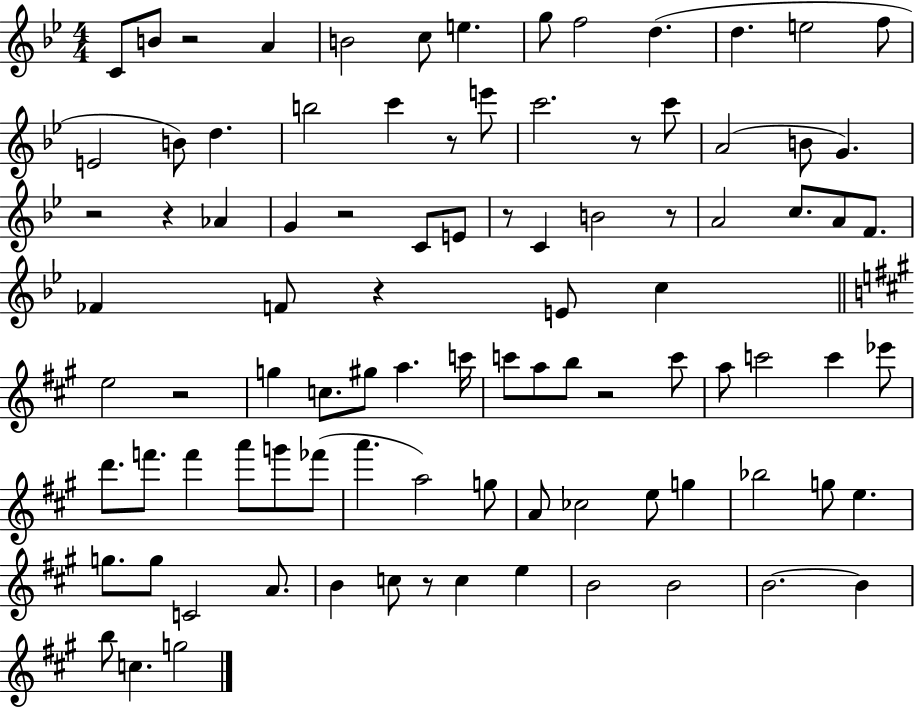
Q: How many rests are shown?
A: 12